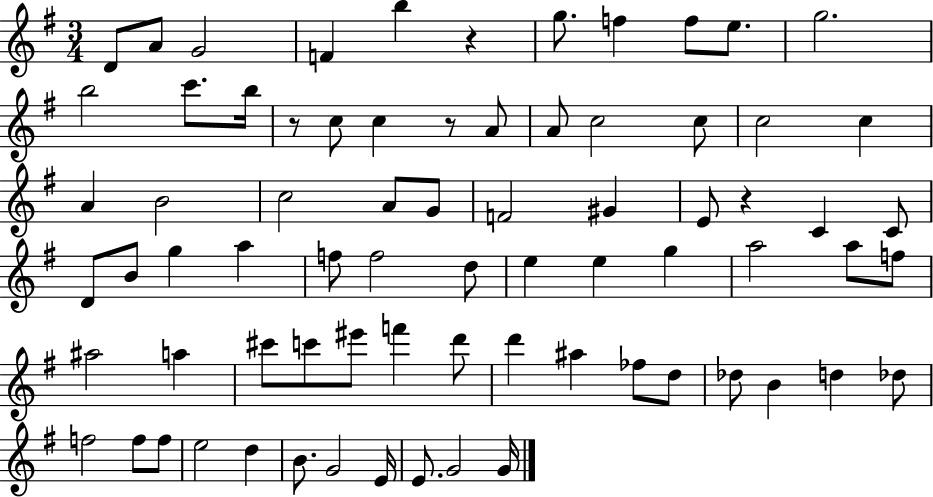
{
  \clef treble
  \numericTimeSignature
  \time 3/4
  \key g \major
  d'8 a'8 g'2 | f'4 b''4 r4 | g''8. f''4 f''8 e''8. | g''2. | \break b''2 c'''8. b''16 | r8 c''8 c''4 r8 a'8 | a'8 c''2 c''8 | c''2 c''4 | \break a'4 b'2 | c''2 a'8 g'8 | f'2 gis'4 | e'8 r4 c'4 c'8 | \break d'8 b'8 g''4 a''4 | f''8 f''2 d''8 | e''4 e''4 g''4 | a''2 a''8 f''8 | \break ais''2 a''4 | cis'''8 c'''8 eis'''8 f'''4 d'''8 | d'''4 ais''4 fes''8 d''8 | des''8 b'4 d''4 des''8 | \break f''2 f''8 f''8 | e''2 d''4 | b'8. g'2 e'16 | e'8. g'2 g'16 | \break \bar "|."
}